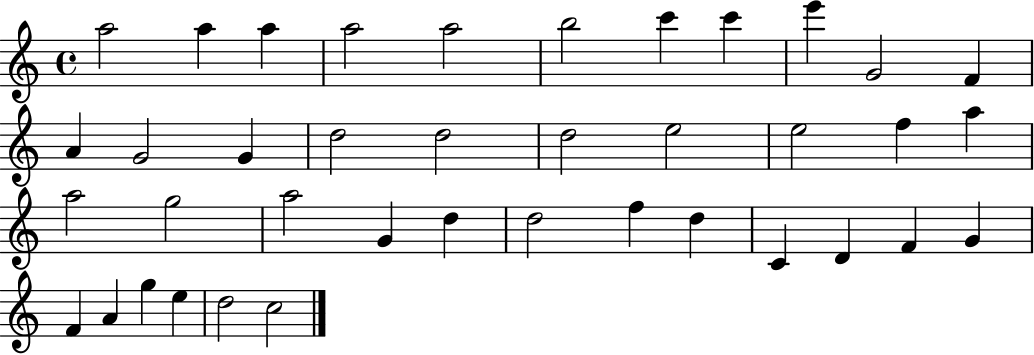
{
  \clef treble
  \time 4/4
  \defaultTimeSignature
  \key c \major
  a''2 a''4 a''4 | a''2 a''2 | b''2 c'''4 c'''4 | e'''4 g'2 f'4 | \break a'4 g'2 g'4 | d''2 d''2 | d''2 e''2 | e''2 f''4 a''4 | \break a''2 g''2 | a''2 g'4 d''4 | d''2 f''4 d''4 | c'4 d'4 f'4 g'4 | \break f'4 a'4 g''4 e''4 | d''2 c''2 | \bar "|."
}